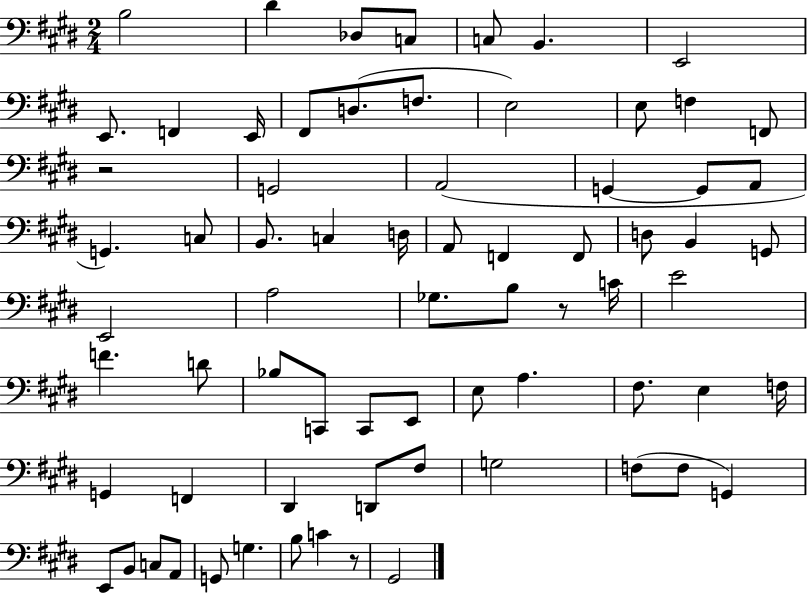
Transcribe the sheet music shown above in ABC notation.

X:1
T:
M:2/4
L:1/8
K:E clef=bass
B,4 | D2 _D, =C, | =C, B,,3 | E,,4 |
E,,3/2 =F,,2 E,,/2 | F,, (=D,3/2 =F,3/2 | E,4) | E, =F,2 =F,, |
z4 | =G,,4 | (A,,4 | =G,,2- =G,, A,, |
=G,,3) =C, | B,,3/2 =C,2 =D,/2 | A,, =F,,2 =F,, | =D, B,,2 =G,, |
E,,4 | A,4 | _G,3/2 B, z =C/2 | E4 |
=F3 =D | _B, =C,, =C,, E,, | E, A,3 | F,3/2 E,2 =F,/2 |
=G,,2 =F,,2 | D,,2 =D,, F, | =G,4 | (=F, =F, =G,,2) |
E,, B,, =C, A,, | =G,, =G,3 | B, =C2 z | G,,4 |]